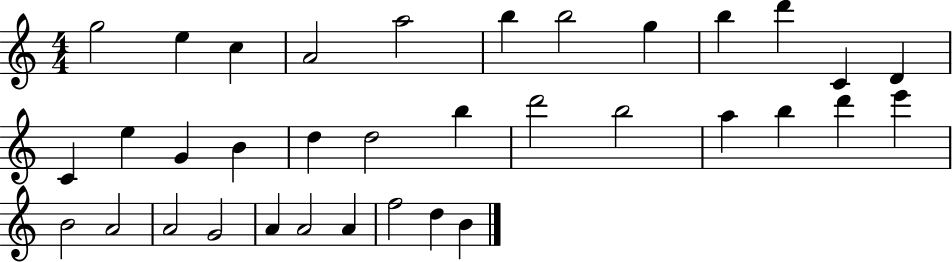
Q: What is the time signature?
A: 4/4